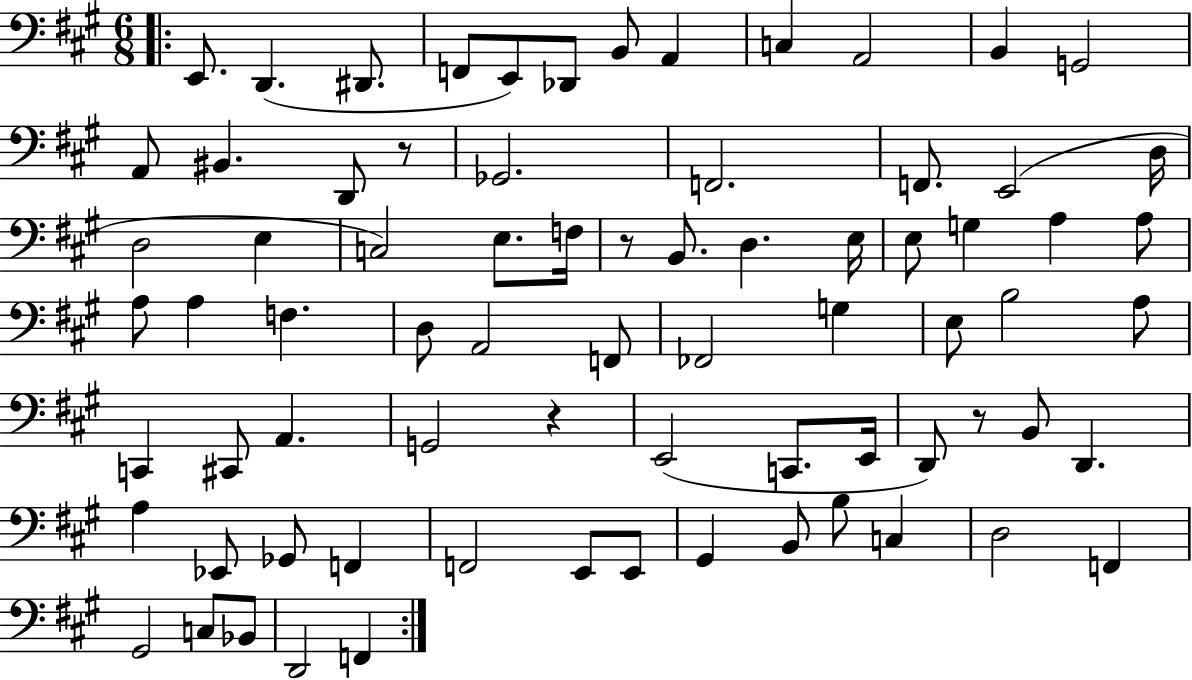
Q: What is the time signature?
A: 6/8